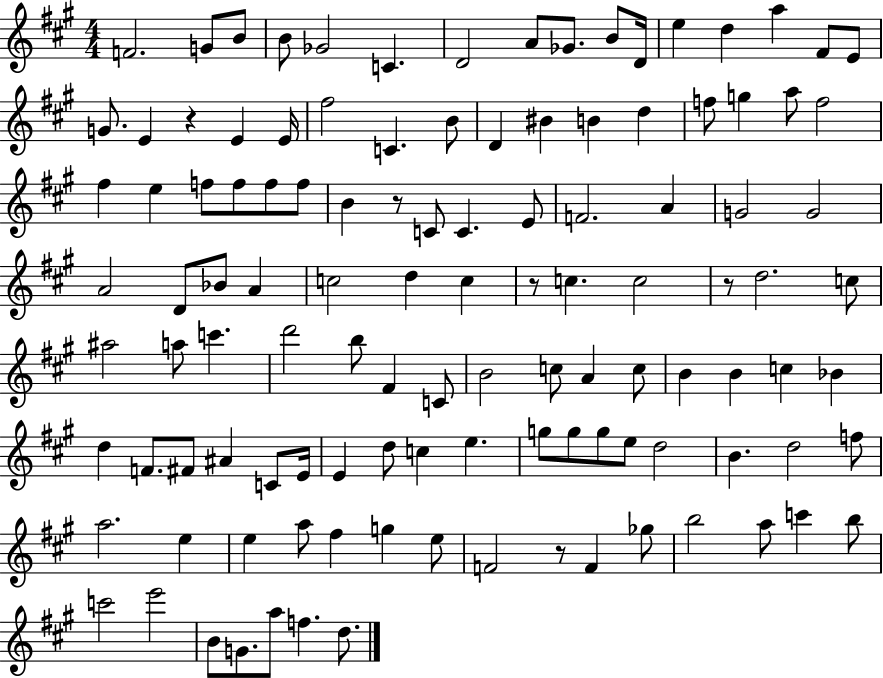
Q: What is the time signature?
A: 4/4